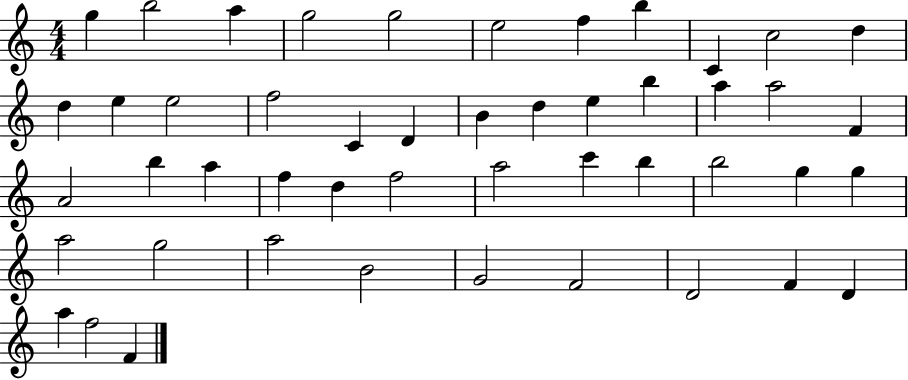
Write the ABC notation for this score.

X:1
T:
M:4/4
L:1/8
K:C
g2 b4 a2 | g4 g4 | e4 f2 b2 | C2 c4 d2 |
d2 e2 e4 | f4 C2 D2 | B2 d2 e2 b2 | a2 a4 F2 |
A4 b2 a2 | f2 d2 f4 | a4 c'2 b2 | b4 g2 g2 |
a4 g4 | a4 B4 | G4 F4 | D4 F2 D2 |
a2 f4 F2 |]